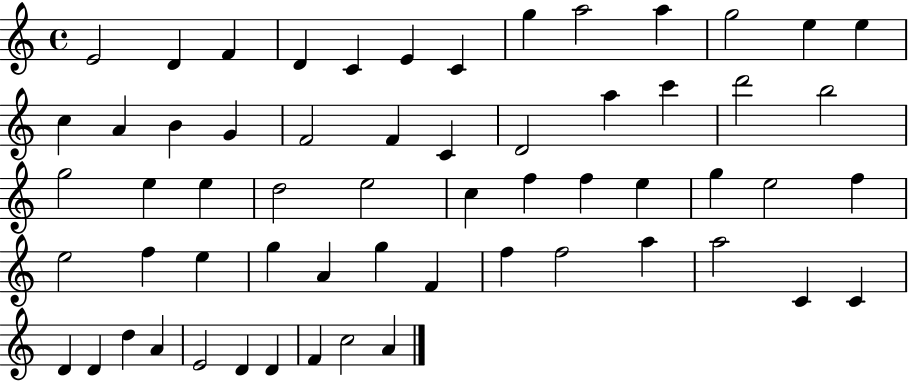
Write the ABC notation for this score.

X:1
T:
M:C
L:1/8
K:C
E4 D2 F2 | D2 C2 E2 C2 | g2 a4 a2 | g4 e2 e2 |
c2 A2 B2 G2 | F4 F2 C2 | D4 a2 c'2 | d'4 b4 |
g4 e2 e2 | d4 e4 | c2 f2 f2 e2 | g2 e4 f2 |
e4 f2 e2 | g2 A2 g2 F2 | f2 f4 a2 | a4 C2 C2 |
D2 D2 d2 A2 | E4 D2 D2 | F2 c4 A2 |]